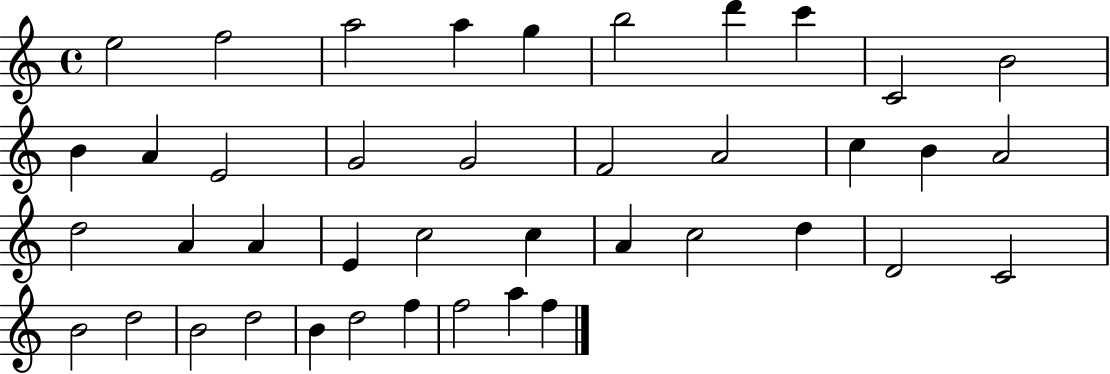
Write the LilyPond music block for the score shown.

{
  \clef treble
  \time 4/4
  \defaultTimeSignature
  \key c \major
  e''2 f''2 | a''2 a''4 g''4 | b''2 d'''4 c'''4 | c'2 b'2 | \break b'4 a'4 e'2 | g'2 g'2 | f'2 a'2 | c''4 b'4 a'2 | \break d''2 a'4 a'4 | e'4 c''2 c''4 | a'4 c''2 d''4 | d'2 c'2 | \break b'2 d''2 | b'2 d''2 | b'4 d''2 f''4 | f''2 a''4 f''4 | \break \bar "|."
}